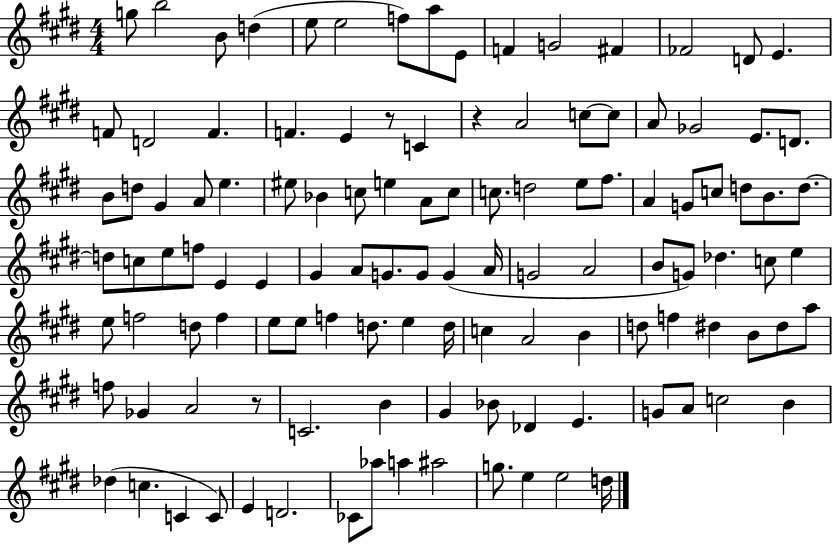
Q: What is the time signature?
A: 4/4